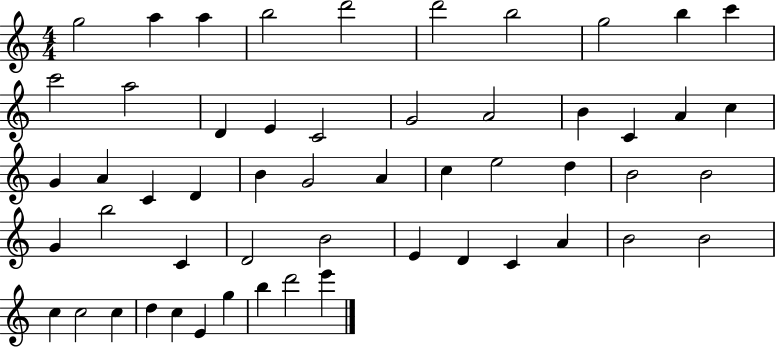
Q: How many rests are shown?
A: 0